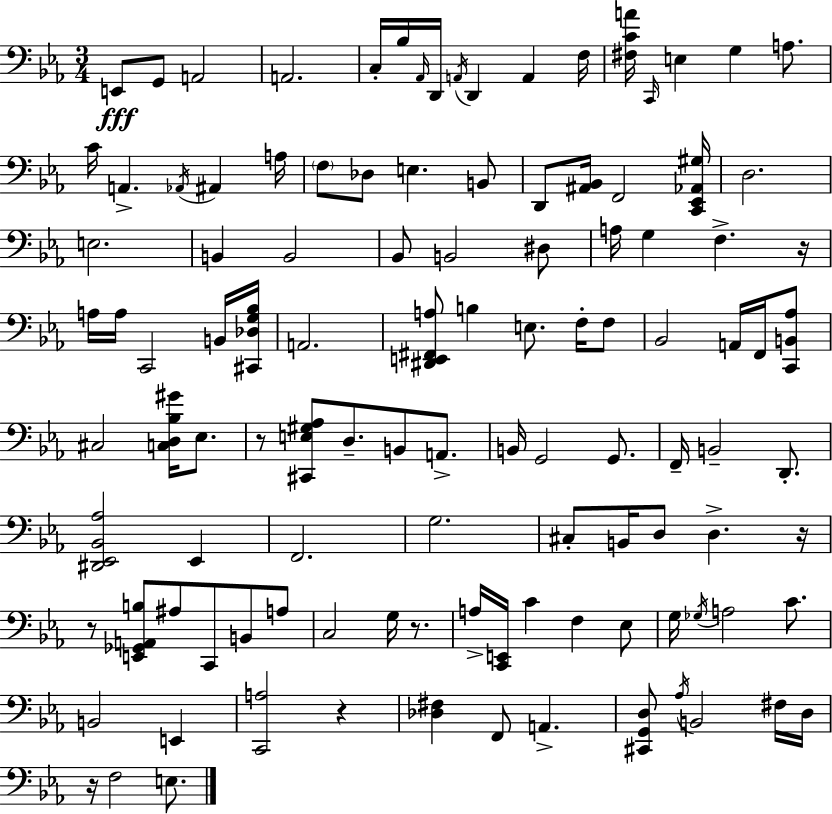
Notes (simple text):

E2/e G2/e A2/h A2/h. C3/s Bb3/s {Ab2/s} D2/s {A2/s} D2/q A2/q F3/s [F#3,C4,A4]/s {C2/s} E3/q G3/q A3/e. C4/s A2/q. {Ab2/s} A#2/q A3/s F3/e Db3/e E3/q. B2/e D2/e [A#2,Bb2]/s F2/h [C2,Eb2,Ab2,G#3]/s D3/h. E3/h. B2/q B2/h Bb2/e B2/h D#3/e A3/s G3/q F3/q. R/s A3/s A3/s C2/h B2/s [C#2,Db3,G3,Bb3]/s A2/h. [D#2,E2,F#2,A3]/e B3/q E3/e. F3/s F3/e Bb2/h A2/s F2/s [C2,B2,Ab3]/e C#3/h [C3,D3,Bb3,G#4]/s Eb3/e. R/e [C#2,E3,G#3,Ab3]/e D3/e. B2/e A2/e. B2/s G2/h G2/e. F2/s B2/h D2/e. [D#2,Eb2,Bb2,Ab3]/h Eb2/q F2/h. G3/h. C#3/e B2/s D3/e D3/q. R/s R/e [E2,Gb2,A2,B3]/e A#3/e C2/e B2/e A3/e C3/h G3/s R/e. A3/s [C2,E2]/s C4/q F3/q Eb3/e G3/s {Gb3/s} A3/h C4/e. B2/h E2/q [C2,A3]/h R/q [Db3,F#3]/q F2/e A2/q. [C#2,G2,D3]/e {Ab3/s} B2/h F#3/s D3/s R/s F3/h E3/e.